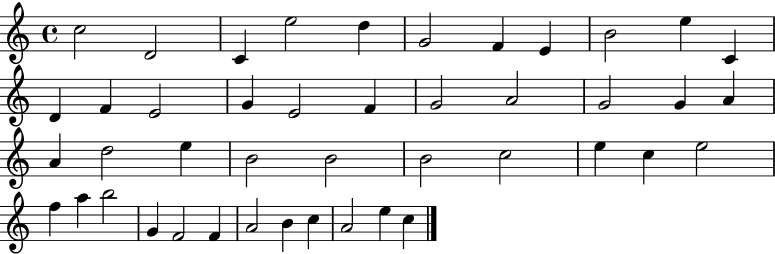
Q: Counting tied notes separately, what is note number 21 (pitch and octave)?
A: G4